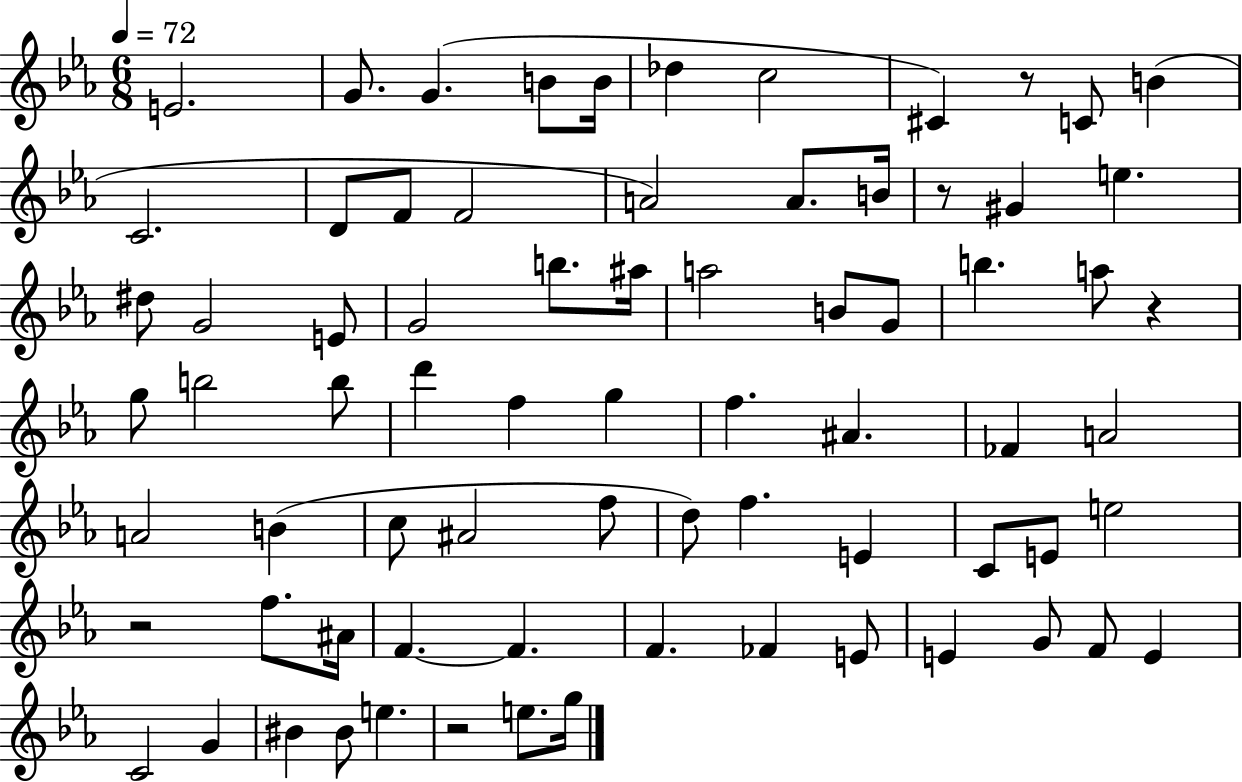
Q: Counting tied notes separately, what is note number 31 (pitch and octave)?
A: G5